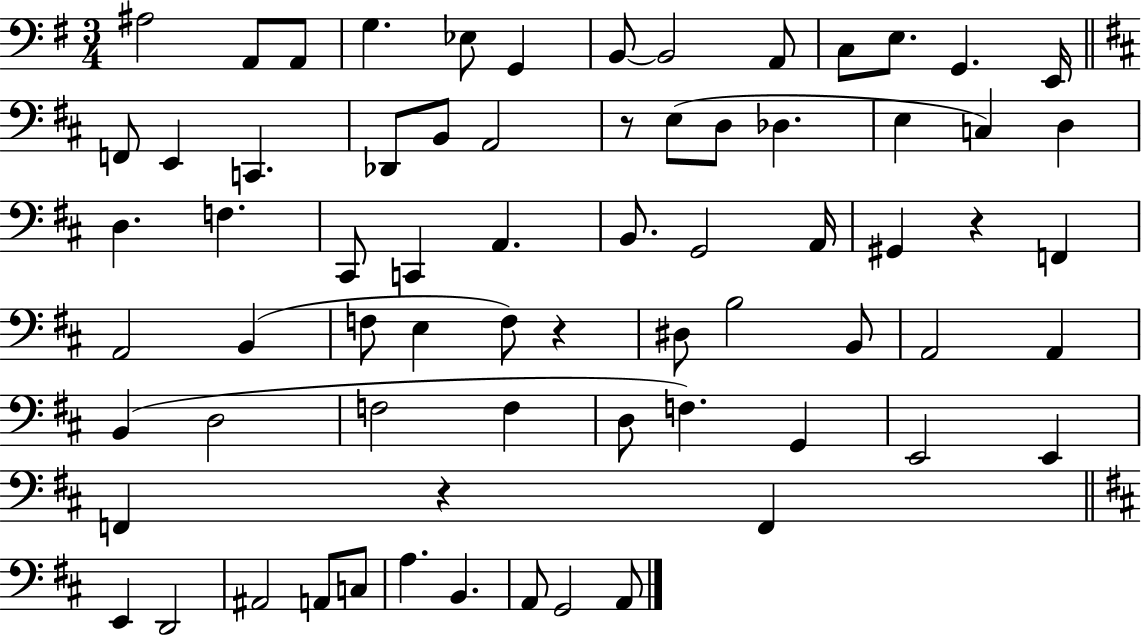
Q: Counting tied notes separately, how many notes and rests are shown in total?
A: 70